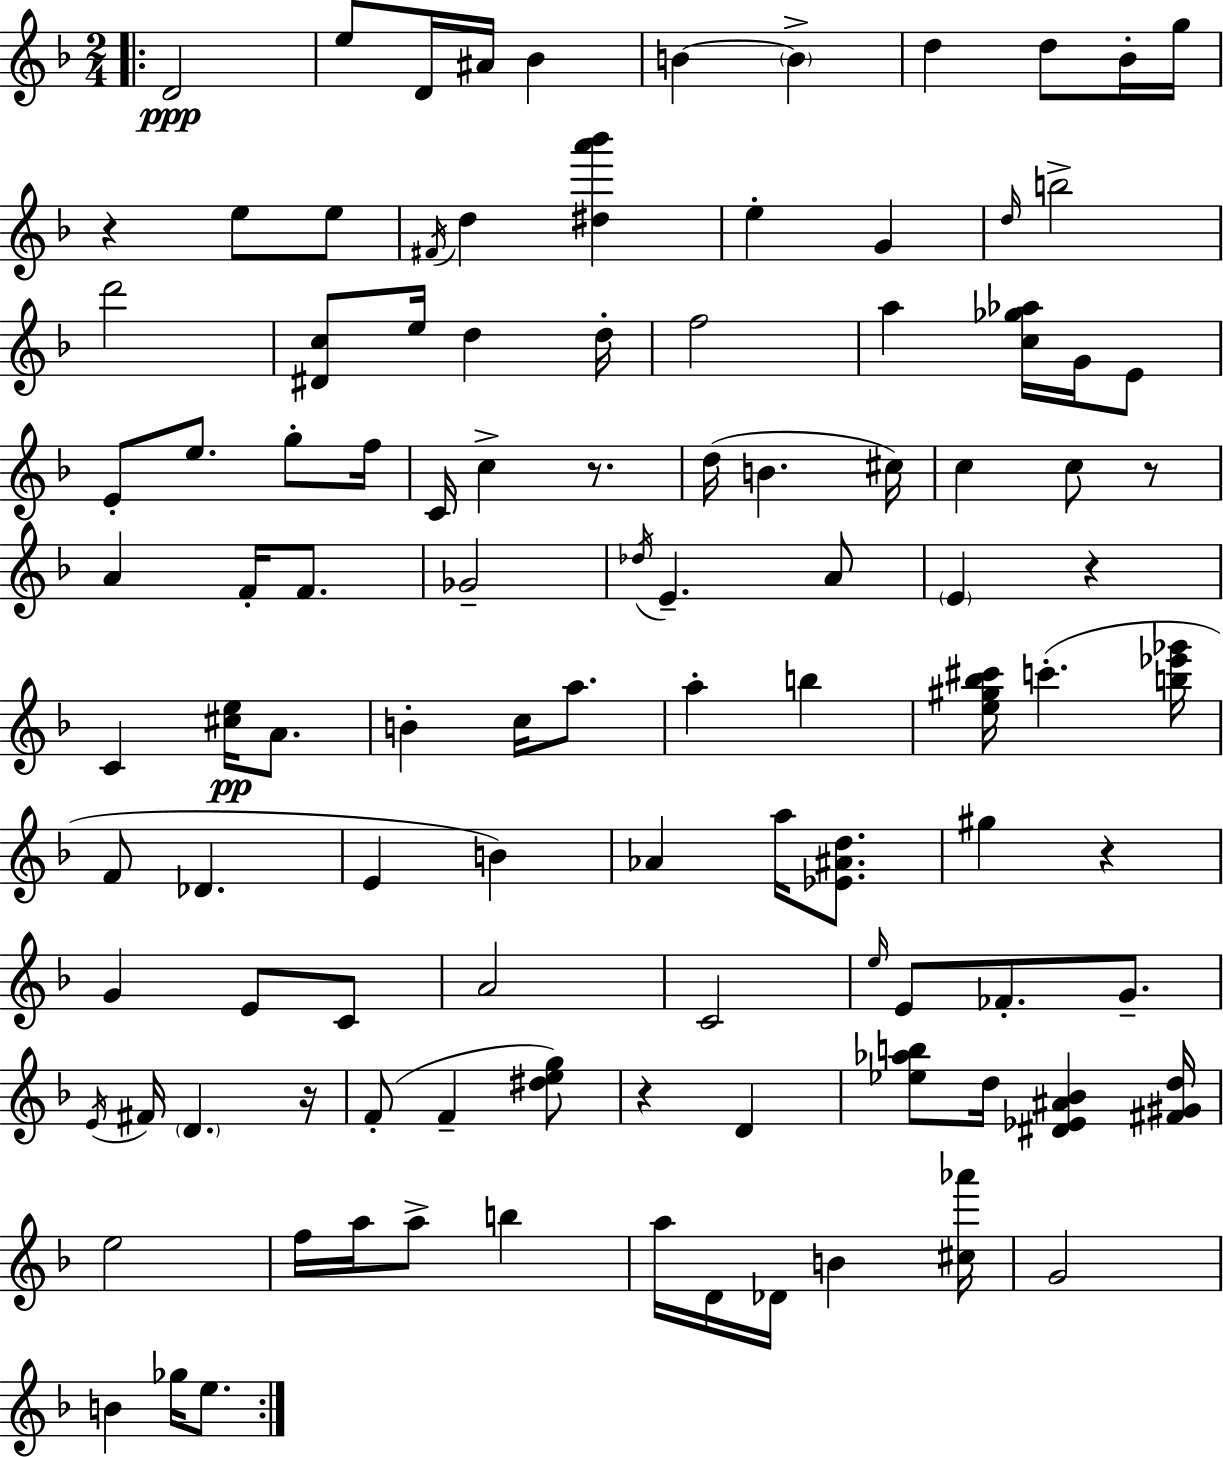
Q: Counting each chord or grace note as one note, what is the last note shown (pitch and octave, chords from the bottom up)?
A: E5